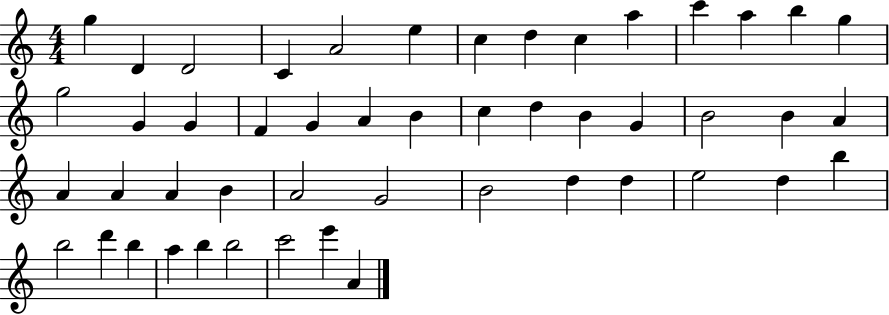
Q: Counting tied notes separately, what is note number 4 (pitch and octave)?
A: C4